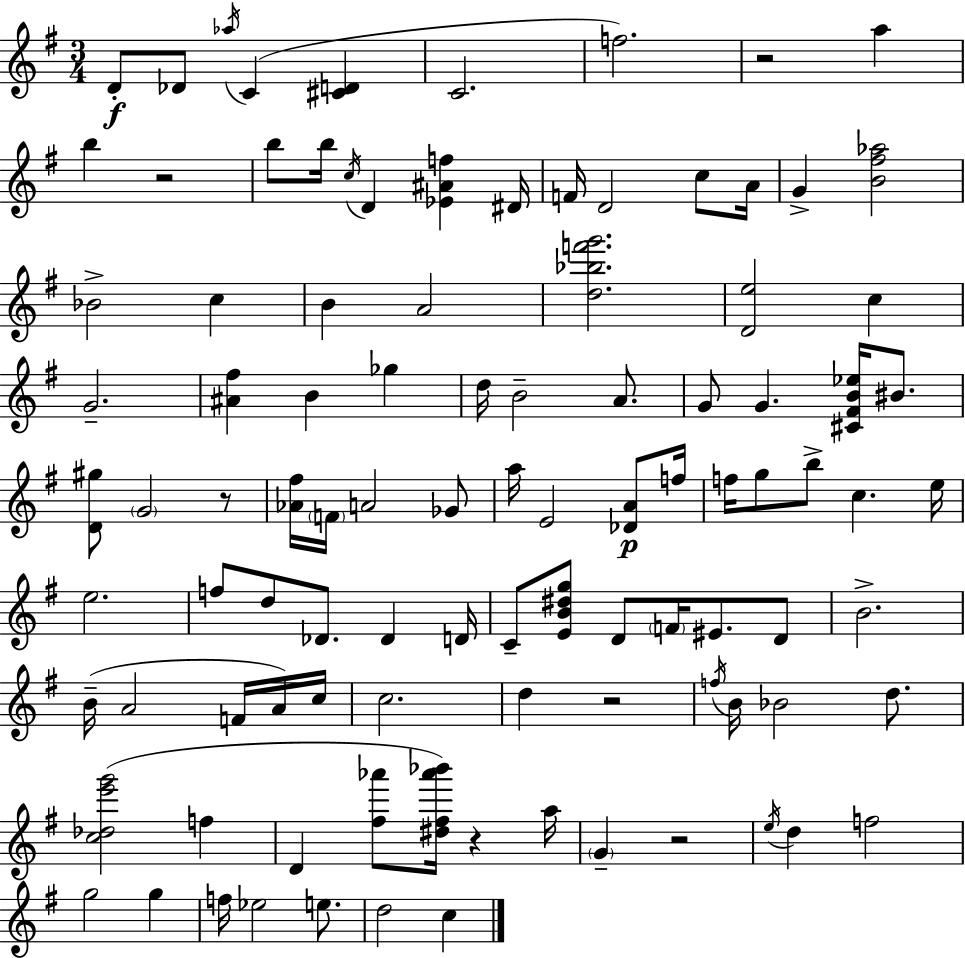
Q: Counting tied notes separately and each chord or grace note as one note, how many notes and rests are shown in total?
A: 101